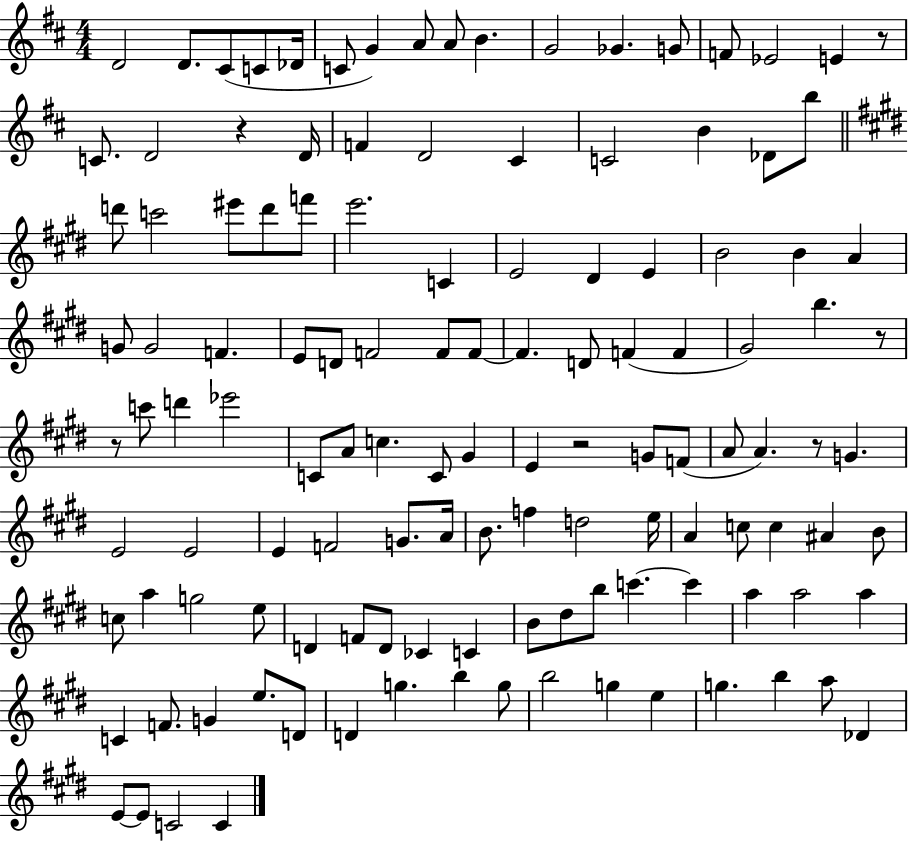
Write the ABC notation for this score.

X:1
T:
M:4/4
L:1/8
K:D
D4 D3/2 (C =C _D/2 | =C G2) A A B3 | G4 _G3 =G | =F _E4 =E2 z |
=C3/2 D4 z2 D/2 | =F2 D4 C2 | =C4 B2 _D b ||
K:E
=d' =c'4 ^e' =d' =f' | e'6 =C2 | E4 D2 E2 | B4 B2 A2 |
=G =G4 =F3 | E =D =F4 =F =F- | =F3 =D (=F2 =F2 | G4) b3 z |
z =c' =d'2 _e'4 | =C A =c3 =C G2 | E2 z4 =G (=F | A A3) z =G3 |
E4 E4 | E2 =F4 =G3/2 A/2 | B3/2 =f2 =d4 e/2 | A2 =c =c2 ^A2 B |
=c a2 =g4 e | =D2 =F =D _C2 =C2 | B d b =c'3- =c'2 | a2 a4 a2 |
=C2 =F3/2 =G2 e3/2 =D | =D2 =g3 b2 =g | b4 =g2 e2 | =g3 b2 a _D2 |
E- E =C4 =C2 |]